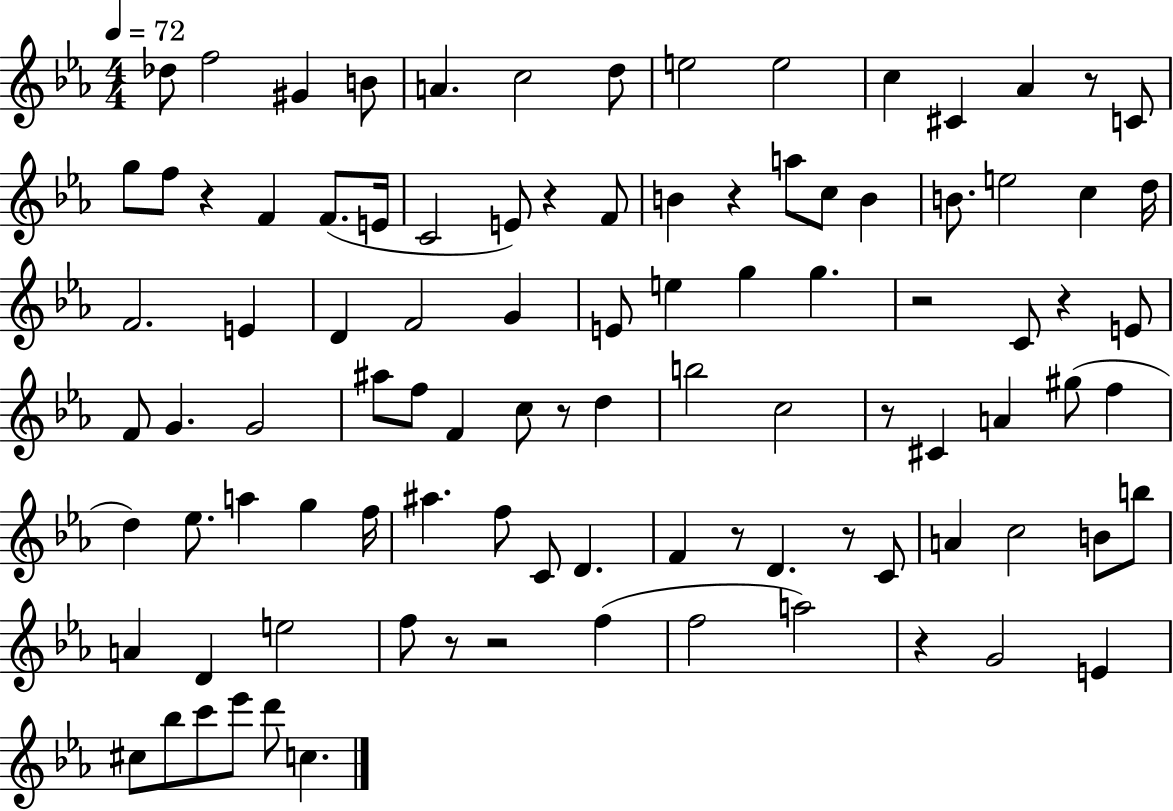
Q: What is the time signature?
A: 4/4